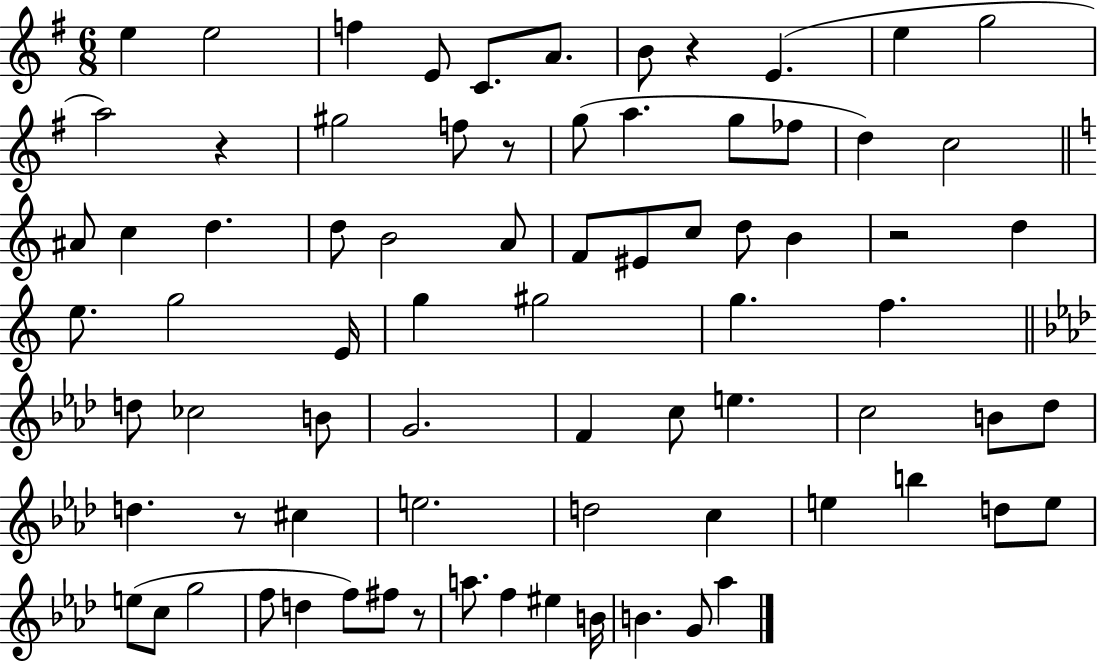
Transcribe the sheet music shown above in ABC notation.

X:1
T:
M:6/8
L:1/8
K:G
e2 e4 | =f2 E C3/2 A3/2 | B z2 (E3 | e2 g4 |
a4) z2 | ^g4 =f z | (g a3 g _f | d2) c4 ||
K:C
^A c2 d3 | d B4 A | F ^E c d B2 | z4 d2 |
e3/2 g4 E/2 | g2 ^g4 | g3 f3 ||
K:Fm
=d _c4 =B | G6 | F2 c =e3 | c4 =B d |
=d3 z ^c2 | =e6 | =d4 c2 | =e2 =b2 =d =e |
(=e c g4 | f =d2 f) ^f z | =a3/2 f2 ^e2 =B/2 | =B3 G a2 |]